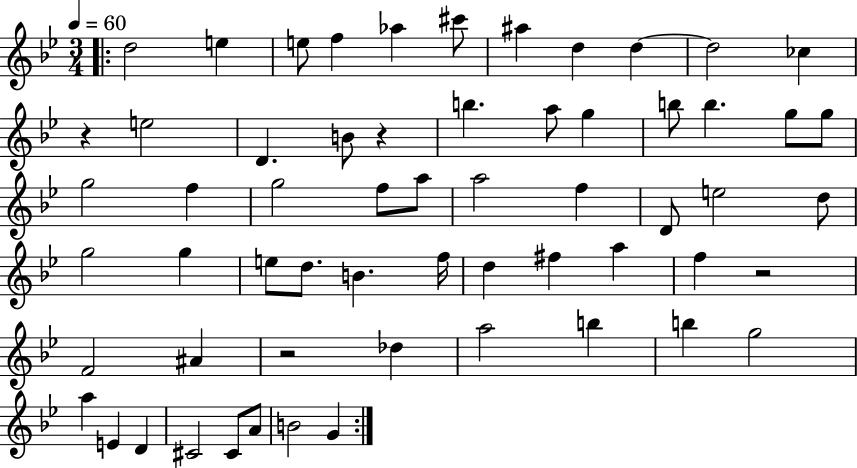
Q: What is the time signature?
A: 3/4